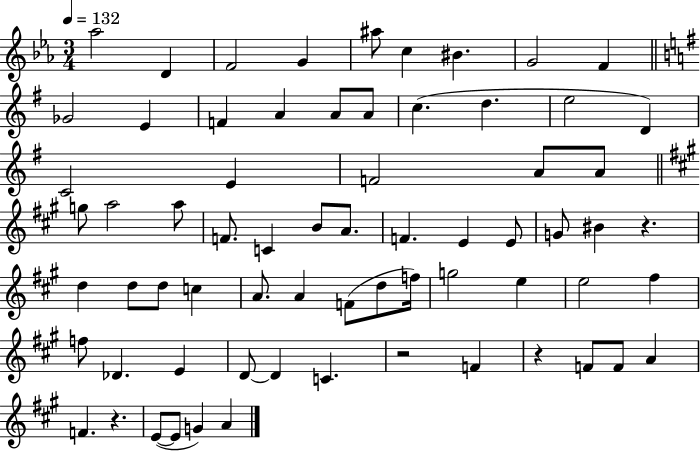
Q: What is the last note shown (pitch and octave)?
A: A4